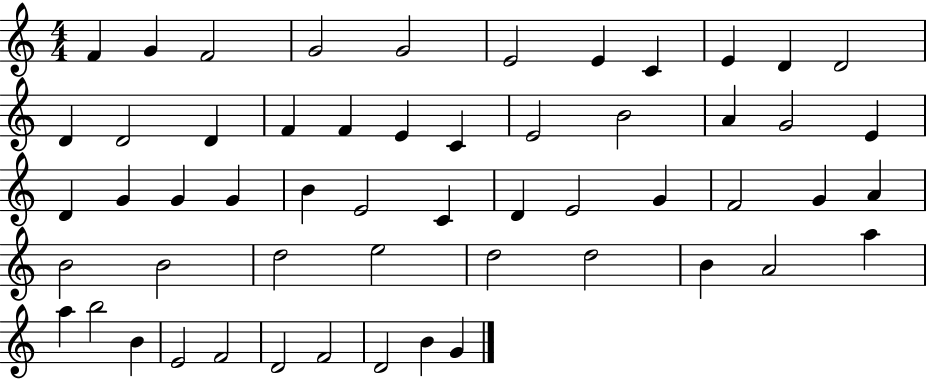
F4/q G4/q F4/h G4/h G4/h E4/h E4/q C4/q E4/q D4/q D4/h D4/q D4/h D4/q F4/q F4/q E4/q C4/q E4/h B4/h A4/q G4/h E4/q D4/q G4/q G4/q G4/q B4/q E4/h C4/q D4/q E4/h G4/q F4/h G4/q A4/q B4/h B4/h D5/h E5/h D5/h D5/h B4/q A4/h A5/q A5/q B5/h B4/q E4/h F4/h D4/h F4/h D4/h B4/q G4/q